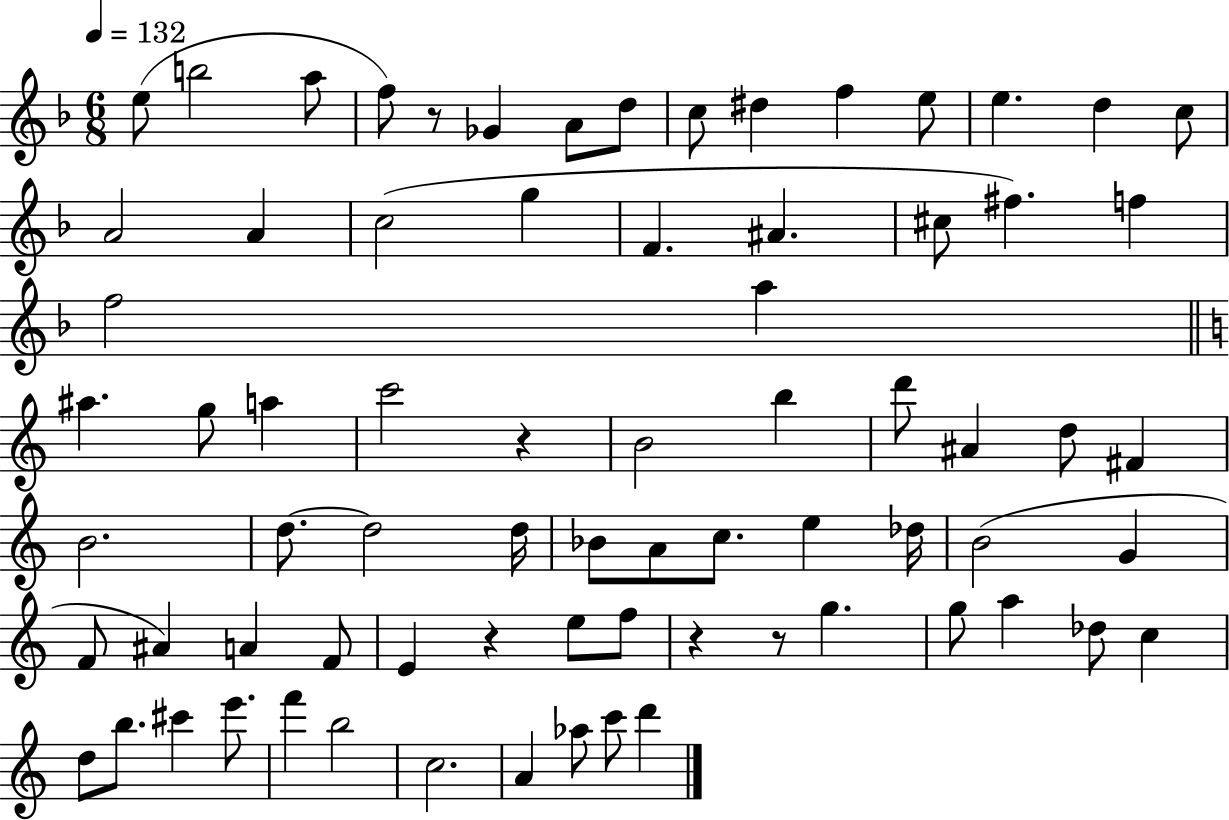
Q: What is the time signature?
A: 6/8